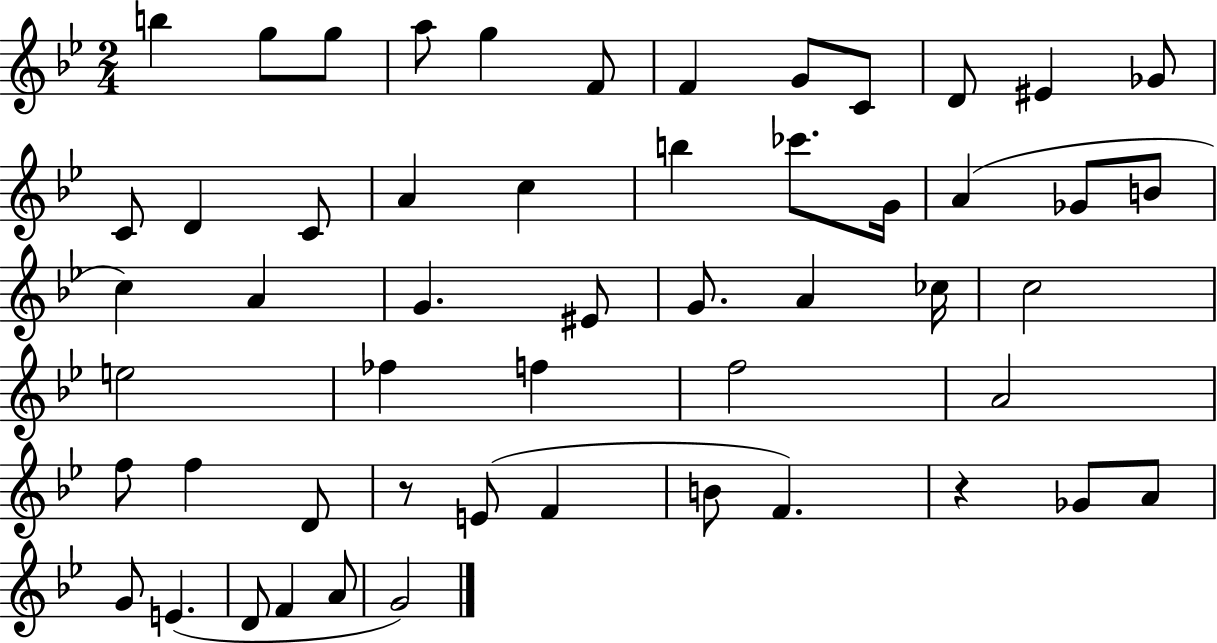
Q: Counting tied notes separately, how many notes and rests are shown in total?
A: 53